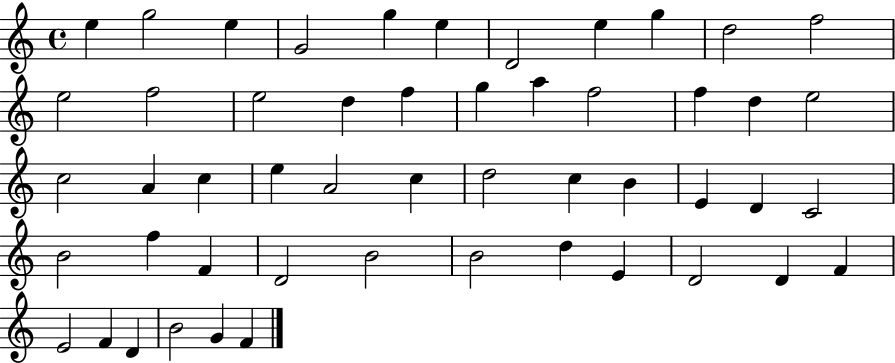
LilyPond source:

{
  \clef treble
  \time 4/4
  \defaultTimeSignature
  \key c \major
  e''4 g''2 e''4 | g'2 g''4 e''4 | d'2 e''4 g''4 | d''2 f''2 | \break e''2 f''2 | e''2 d''4 f''4 | g''4 a''4 f''2 | f''4 d''4 e''2 | \break c''2 a'4 c''4 | e''4 a'2 c''4 | d''2 c''4 b'4 | e'4 d'4 c'2 | \break b'2 f''4 f'4 | d'2 b'2 | b'2 d''4 e'4 | d'2 d'4 f'4 | \break e'2 f'4 d'4 | b'2 g'4 f'4 | \bar "|."
}